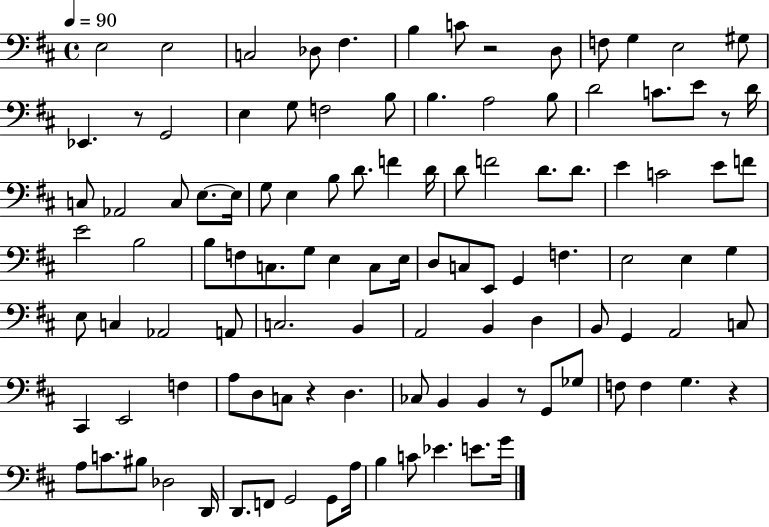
E3/h E3/h C3/h Db3/e F#3/q. B3/q C4/e R/h D3/e F3/e G3/q E3/h G#3/e Eb2/q. R/e G2/h E3/q G3/e F3/h B3/e B3/q. A3/h B3/e D4/h C4/e. E4/e R/e D4/s C3/e Ab2/h C3/e E3/e. E3/s G3/e E3/q B3/e D4/e. F4/q D4/s D4/e F4/h D4/e. D4/e. E4/q C4/h E4/e F4/e E4/h B3/h B3/e F3/e C3/e. G3/e E3/q C3/e E3/s D3/e C3/e E2/e G2/q F3/q. E3/h E3/q G3/q E3/e C3/q Ab2/h A2/e C3/h. B2/q A2/h B2/q D3/q B2/e G2/q A2/h C3/e C#2/q E2/h F3/q A3/e D3/e C3/e R/q D3/q. Cb3/e B2/q B2/q R/e G2/e Gb3/e F3/e F3/q G3/q. R/q A3/e C4/e. B#3/e Db3/h D2/s D2/e. F2/e G2/h G2/e A3/s B3/q C4/e Eb4/q. E4/e. G4/s